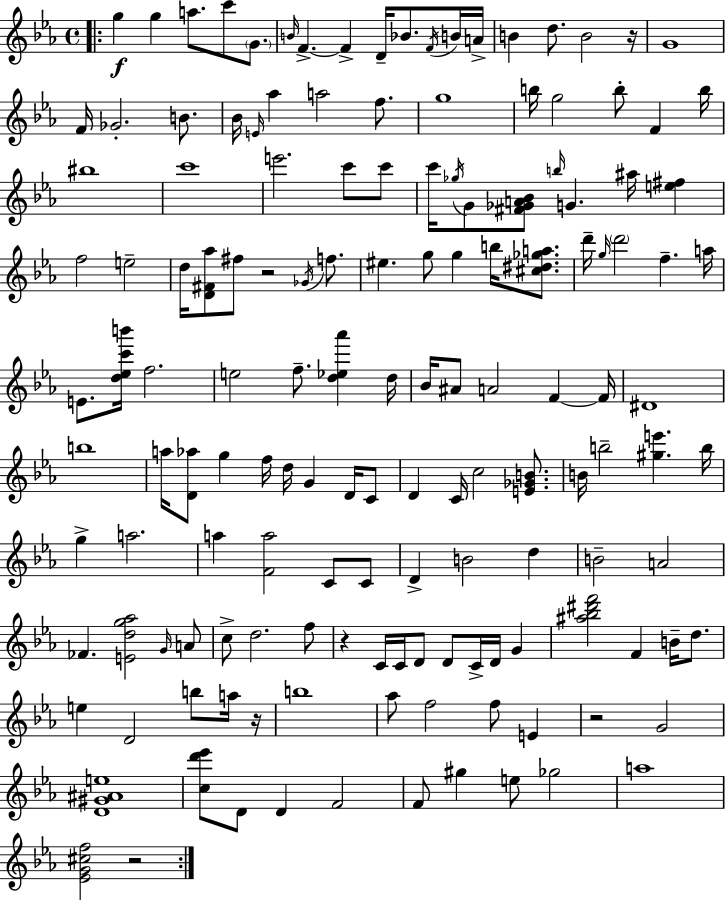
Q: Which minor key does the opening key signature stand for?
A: C minor